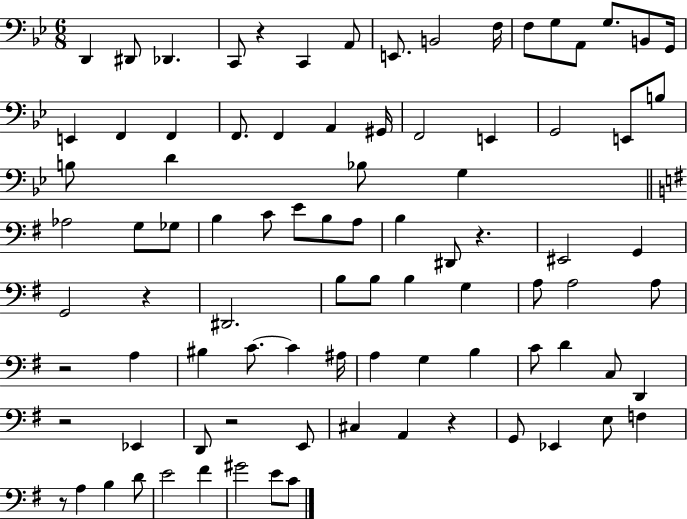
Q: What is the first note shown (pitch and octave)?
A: D2